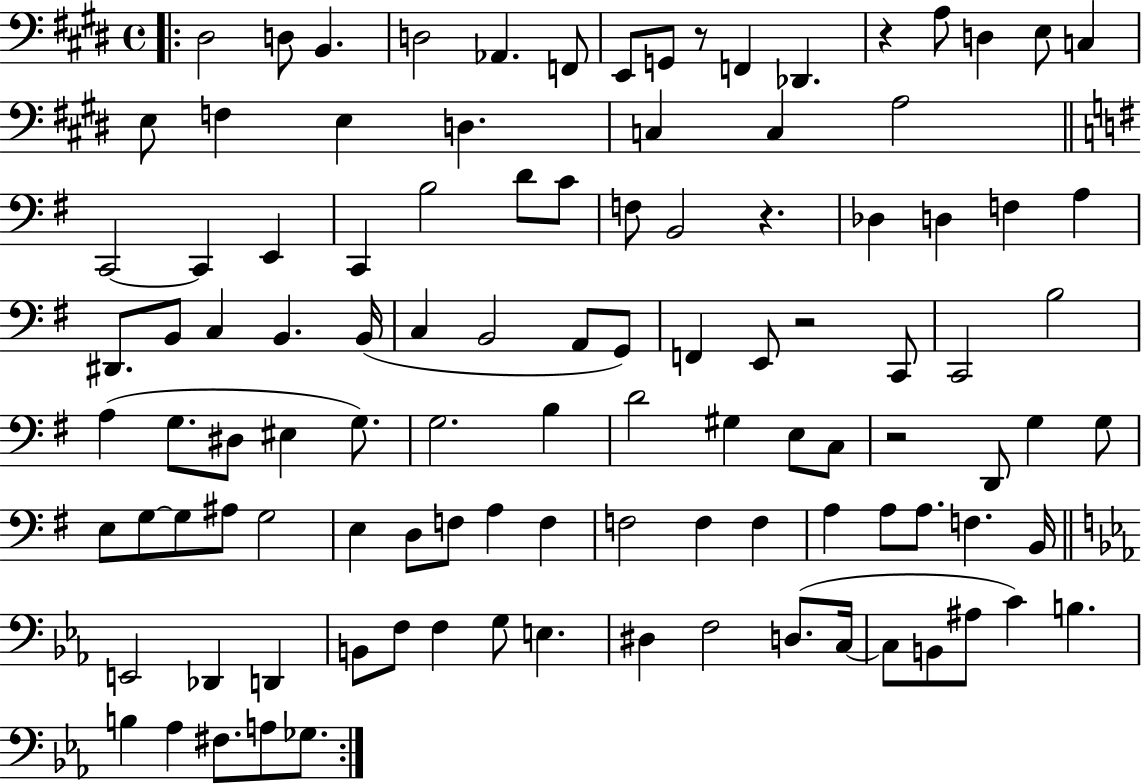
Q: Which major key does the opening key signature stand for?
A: E major